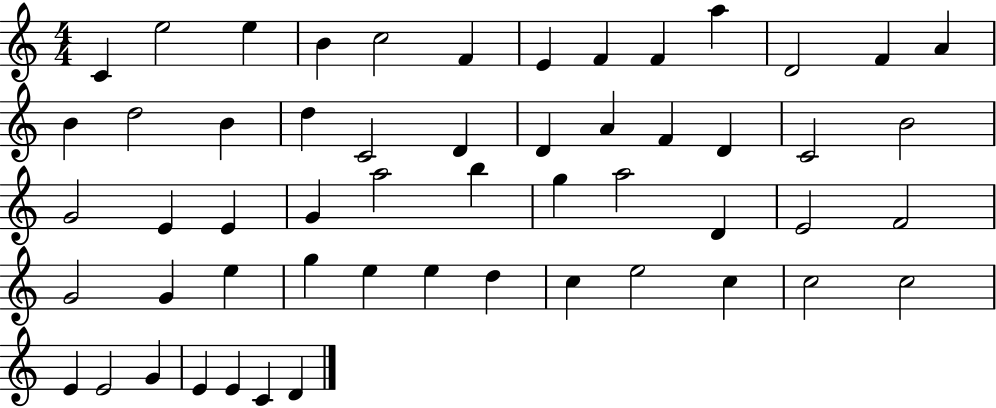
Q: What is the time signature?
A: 4/4